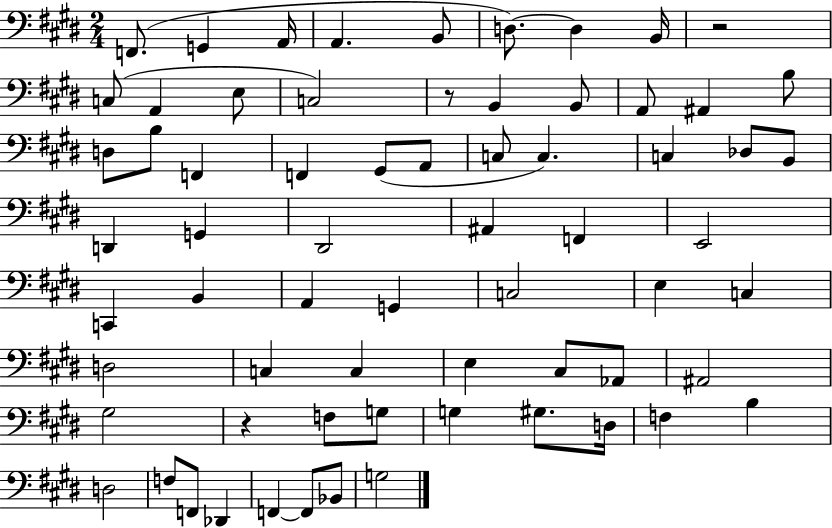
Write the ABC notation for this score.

X:1
T:
M:2/4
L:1/8
K:E clef=bass
(=F,,3/2 =G,,2 A,,/2 | A,,3 B,, | =D,3/2-) =D,2 B,,/2 | z4 |
(=C, A,,2 E, | =C,4) | z B,,2 B,, | A,, ^A,,2 B, |
=D, B, =F,,2 | =F,,2 (G,, A,, | =C, =C,3) | =C,2 _D, B,, |
=D,,2 =G,,2 | D,,4 | ^A,,2 =F,,2 | E,,4 |
=C,,2 B,,2 | A,,2 =G,,2 | =C,4 | E,2 =C,2 |
=D,4 | =C,2 =C,2 | E,2 C, _A,, | ^A,,4 |
G,4 | z2 =F, =G, | =G,2 ^G,3/2 =D,/2 | =F,2 B,2 |
=D,4 | =F, =F,, _D,,2 | =F,,2- =F,, _B,, | =G,4 |]